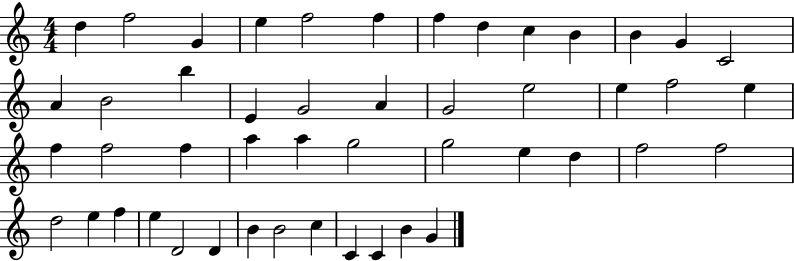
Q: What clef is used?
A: treble